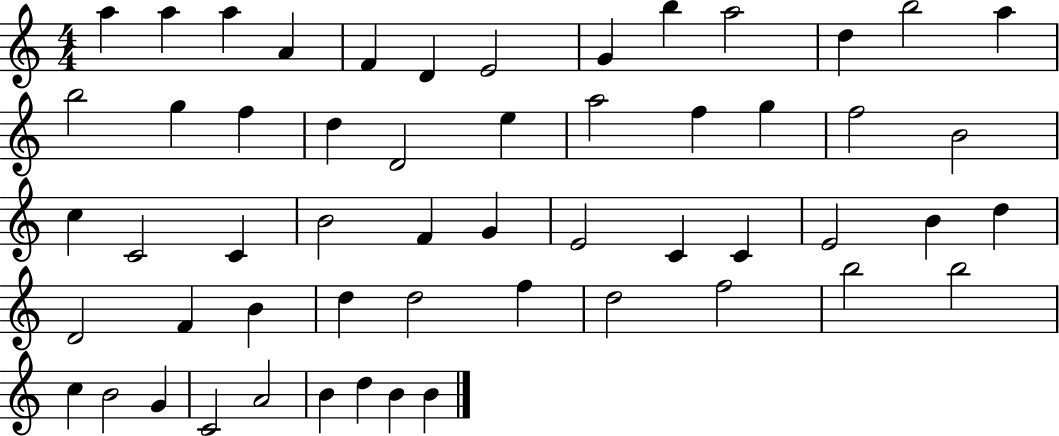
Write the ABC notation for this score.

X:1
T:
M:4/4
L:1/8
K:C
a2 a2 a2 A2 | F2 D2 E4 | G2 b2 a4 | d2 b4 a2 |
b4 g2 f2 | d2 D4 e2 | a4 f2 g2 | f4 B4 |
c2 C4 C2 | B4 F2 G2 | E4 C2 C2 | E4 B2 d2 |
D4 F2 B2 | d2 d4 f2 | d4 f4 | b4 b4 |
c2 B4 G2 | C4 A4 | B2 d2 B2 B2 |]